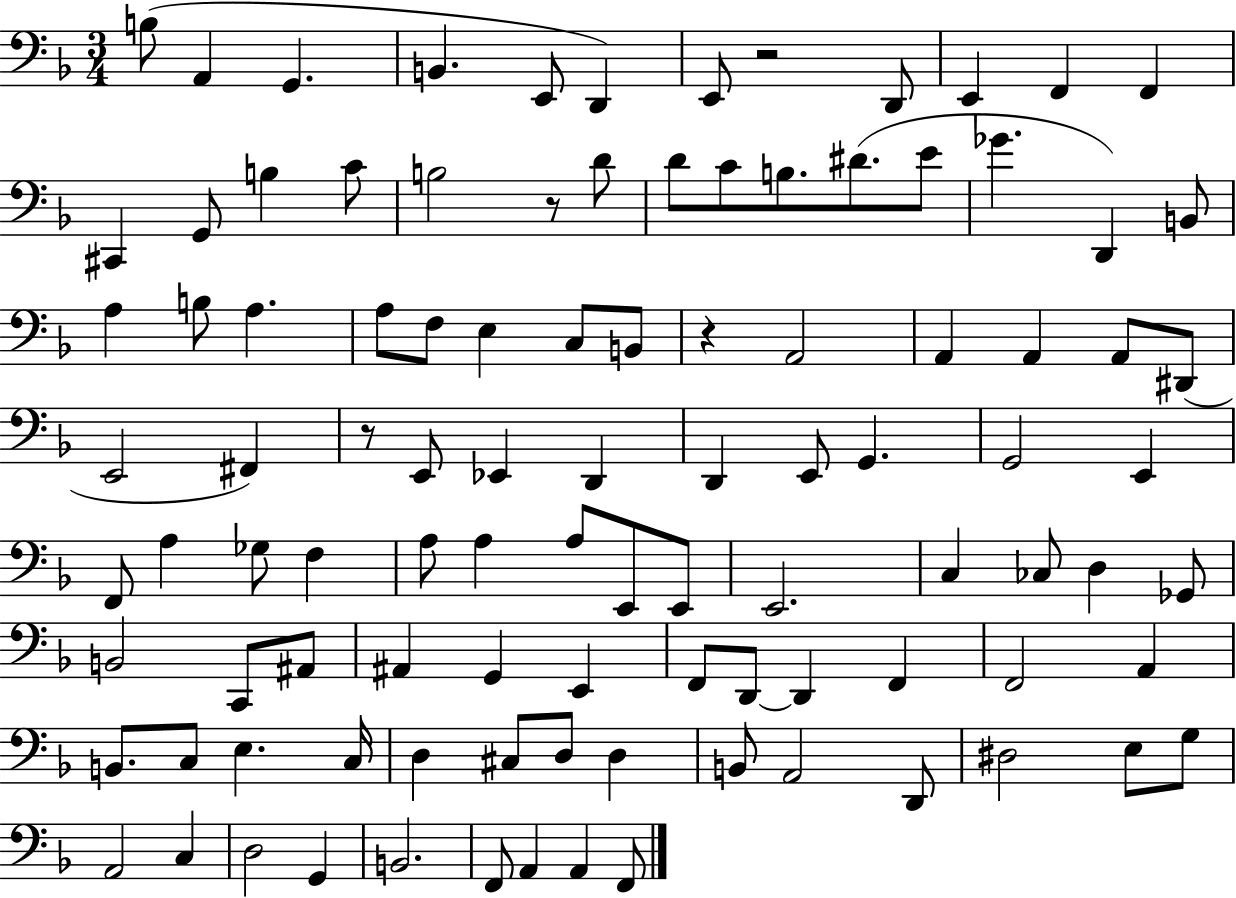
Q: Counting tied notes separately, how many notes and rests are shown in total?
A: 101